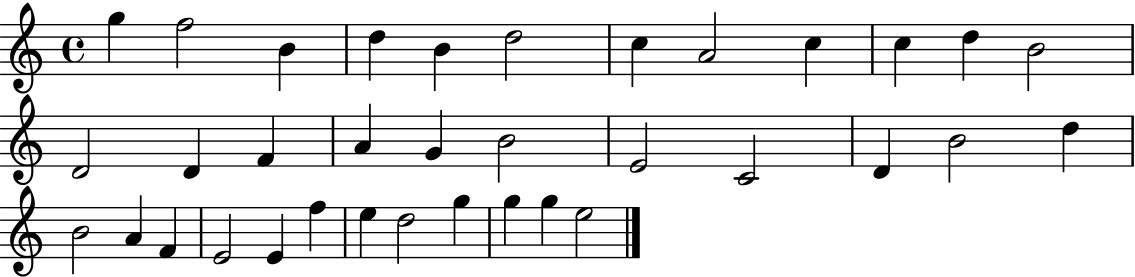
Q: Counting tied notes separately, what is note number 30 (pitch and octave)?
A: E5